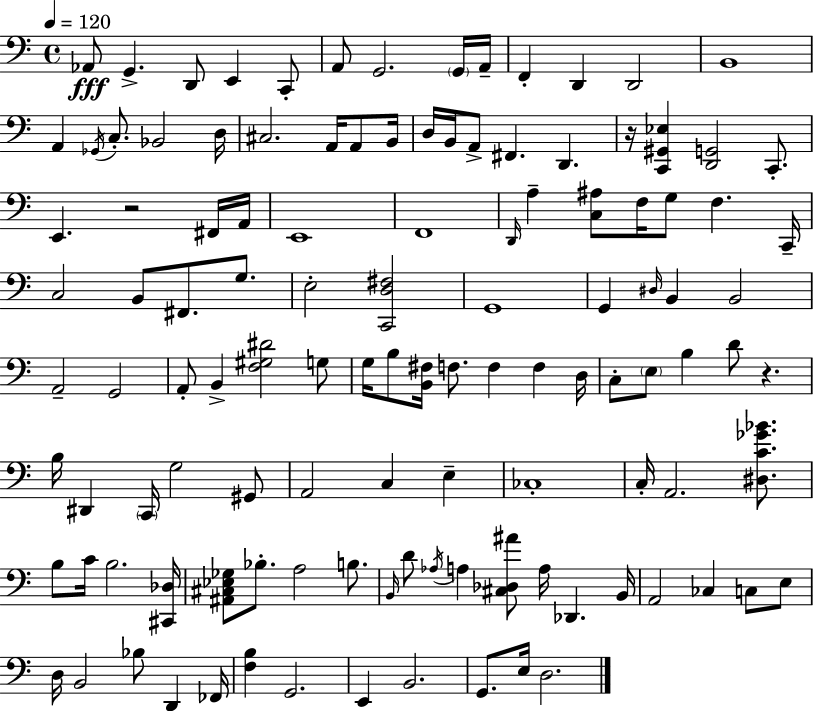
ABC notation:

X:1
T:
M:C
L:1/8
Q:1/4=120
K:Am clef=bass
!fff!_A,, !accent!G,,3 D,, E,,2 .C,, | A,, G,,6 G,,/2 !tenuto!A,,/2 | .F,,2 D,,2 D,,4 | B,,8 |
A,,2 {/_G,,/2} .C,3/2 _B,,4 D,/2 | ^C,6 A,,/2 A,, B,,/2 | D,/2 B,,/2 !accent!A,, ^F,,3 D,,3 | z/2 [C,,^G,,_E,]2 [D,,=G,,]4 .C,,3/2 |
E,,3 z4 ^F,,/2 A,,/2 | E,,8 | F,,8 | {D,,/2} !tenuto!A,2 [C,^A,] F,/2 G, F,3 !tenuto!C,,/2 |
C,4 B,, ^F,,3/2 G,3/2 | .E,4 [C,,D,^F,]4 | G,,8 | G,,2 {^D,/2} B,,2 B,,4 |
!tenuto!A,,4 G,,4 | .A,, !accent!B,,2 [F,^G,^D]4 =G, | G,/2 B, [B,,^F,]/2 =F,3/2 =F,2 =F,2 D,/2 | .C, E, B,2 D z3 |
B,/2 ^D,,2 C,,/2 G,4 ^G,, | A,,4 C,2 !tenuto!E,2 | ._C,8 | .C,/2 A,,6 [^D,C_G_B]3/2 |
B, C/2 B,6 [^C,,_D,]/2 | [^A,,^C,_E,_G,] ._B,3/2 =A,4 =B,3/2 | {B,,/2} D {/_A,/2} =A,2 [^C,_D,^A] =A,/2 _D,,3 B,,/2 | A,,4 _C,2 =C, E, |
D,/2 B,,4 _B, D,,2 _F,,/2 | [F,B,]2 G,,6 | E,,2 B,,6 | G,,3/2 E,/2 D,6 |]